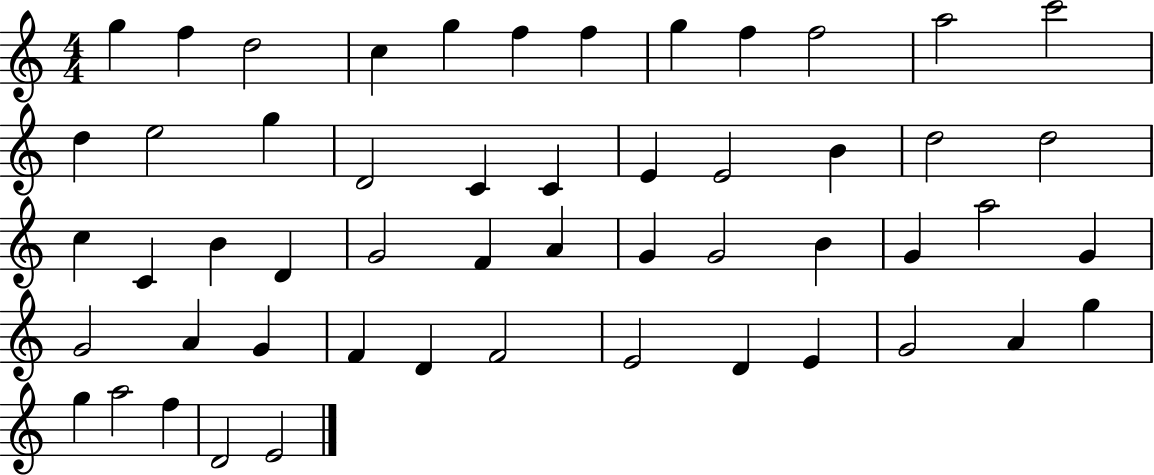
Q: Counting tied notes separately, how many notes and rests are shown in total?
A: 53